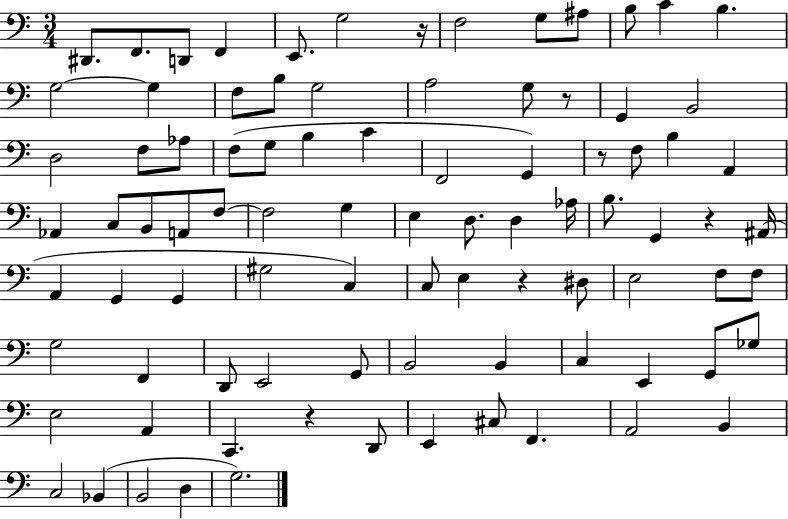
{
  \clef bass
  \numericTimeSignature
  \time 3/4
  \key c \major
  dis,8. f,8. d,8 f,4 | e,8. g2 r16 | f2 g8 ais8 | b8 c'4 b4. | \break g2~ g4 | f8 b8 g2 | a2 g8 r8 | g,4 b,2 | \break d2 f8 aes8 | f8( g8 b4 c'4 | f,2 g,4) | r8 f8 b4 a,4 | \break aes,4 c8 b,8 a,8 f8~ | f2 g4 | e4 d8. d4 aes16 | b8. g,4 r4 ais,16( | \break a,4 g,4 g,4 | gis2 c4) | c8 e4 r4 dis8 | e2 f8 f8 | \break g2 f,4 | d,8 e,2 g,8 | b,2 b,4 | c4 e,4 g,8 ges8 | \break e2 a,4 | c,4. r4 d,8 | e,4 cis8 f,4. | a,2 b,4 | \break c2 bes,4( | b,2 d4 | g2.) | \bar "|."
}